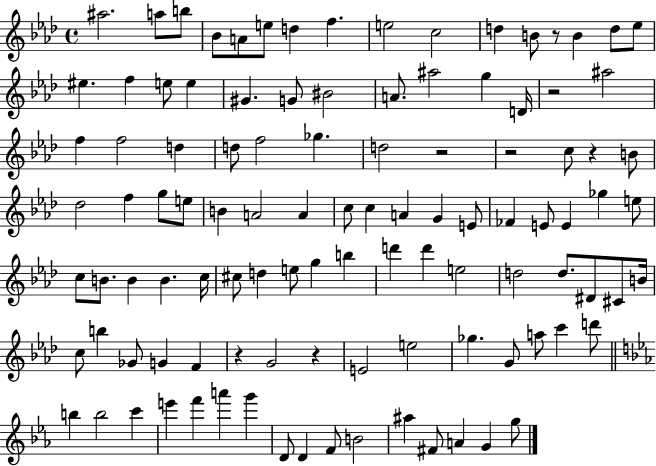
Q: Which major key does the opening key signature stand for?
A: Ab major